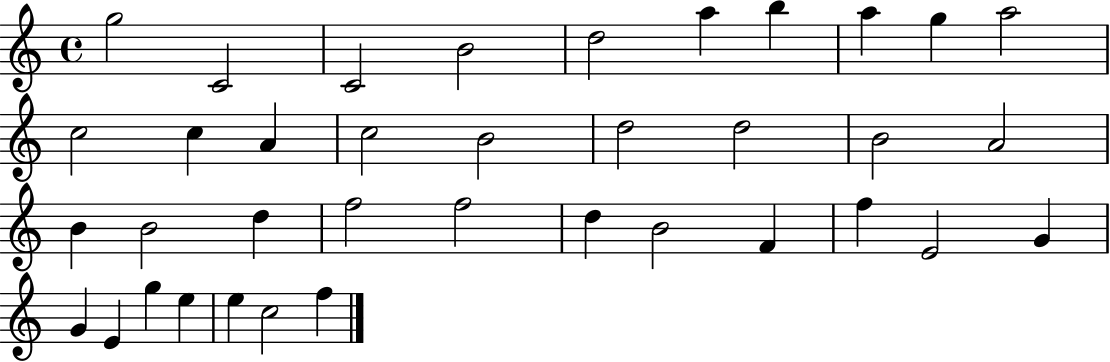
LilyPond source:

{
  \clef treble
  \time 4/4
  \defaultTimeSignature
  \key c \major
  g''2 c'2 | c'2 b'2 | d''2 a''4 b''4 | a''4 g''4 a''2 | \break c''2 c''4 a'4 | c''2 b'2 | d''2 d''2 | b'2 a'2 | \break b'4 b'2 d''4 | f''2 f''2 | d''4 b'2 f'4 | f''4 e'2 g'4 | \break g'4 e'4 g''4 e''4 | e''4 c''2 f''4 | \bar "|."
}